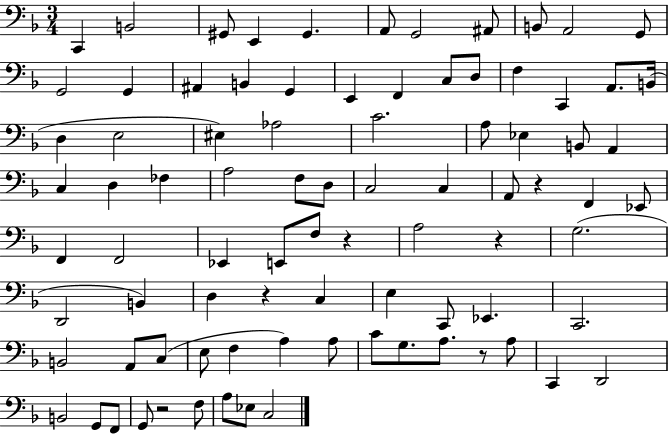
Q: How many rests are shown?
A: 6